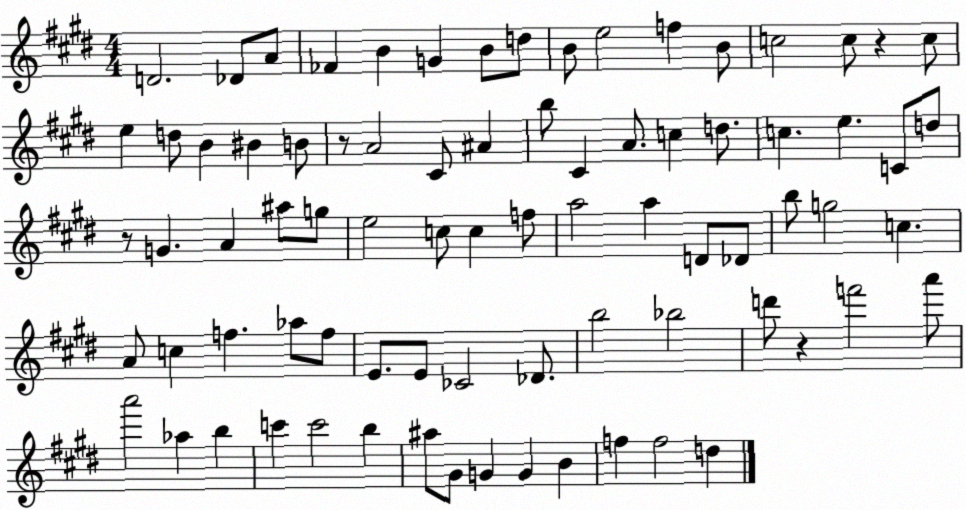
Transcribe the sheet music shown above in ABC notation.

X:1
T:
M:4/4
L:1/8
K:E
=D6 _D A | _F2 B2 =G2 B =d | B e4 =f2 B | =c4 =c z2 =c |
e2 =d B2 ^B2 =B | z A4 C ^A2 | b C2 A3/2 =c2 =d3/2 | =c3 e3 =C =d |
z =G3 A2 ^a =g | e4 =c =c2 =f | a4 a2 =D _D | b =g4 =c3 |
A =c2 =f3 _a =f | E3/2 E _C4 _D3/2 | b4 _b4 | =d' z2 =f'4 a' |
a'4 _a2 b2 | =c'2 =c'4 b2 | ^a G =G2 =G2 B2 | =f2 =f4 =d2 |]